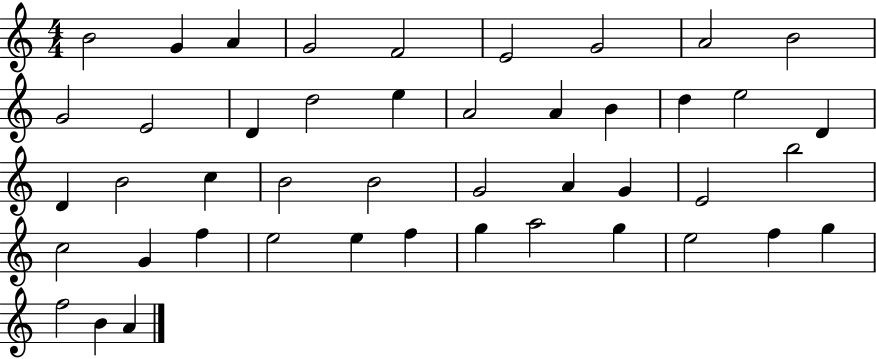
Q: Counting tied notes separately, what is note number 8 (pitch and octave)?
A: A4